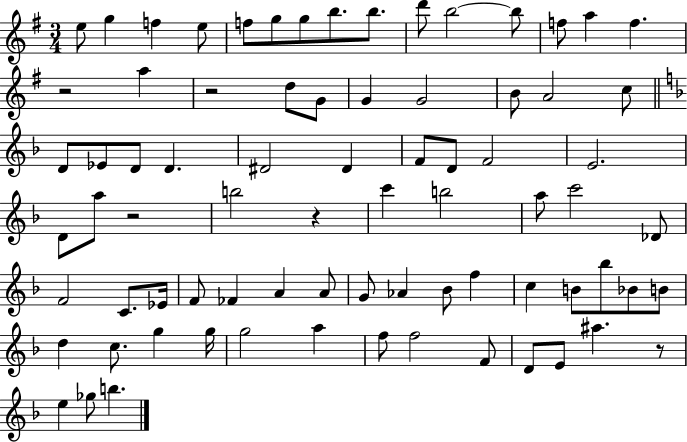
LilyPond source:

{
  \clef treble
  \numericTimeSignature
  \time 3/4
  \key g \major
  e''8 g''4 f''4 e''8 | f''8 g''8 g''8 b''8. b''8. | d'''8 b''2~ b''8 | f''8 a''4 f''4. | \break r2 a''4 | r2 d''8 g'8 | g'4 g'2 | b'8 a'2 c''8 | \break \bar "||" \break \key f \major d'8 ees'8 d'8 d'4. | dis'2 dis'4 | f'8 d'8 f'2 | e'2. | \break d'8 a''8 r2 | b''2 r4 | c'''4 b''2 | a''8 c'''2 des'8 | \break f'2 c'8. ees'16 | f'8 fes'4 a'4 a'8 | g'8 aes'4 bes'8 f''4 | c''4 b'8 bes''8 bes'8 b'8 | \break d''4 c''8. g''4 g''16 | g''2 a''4 | f''8 f''2 f'8 | d'8 e'8 ais''4. r8 | \break e''4 ges''8 b''4. | \bar "|."
}